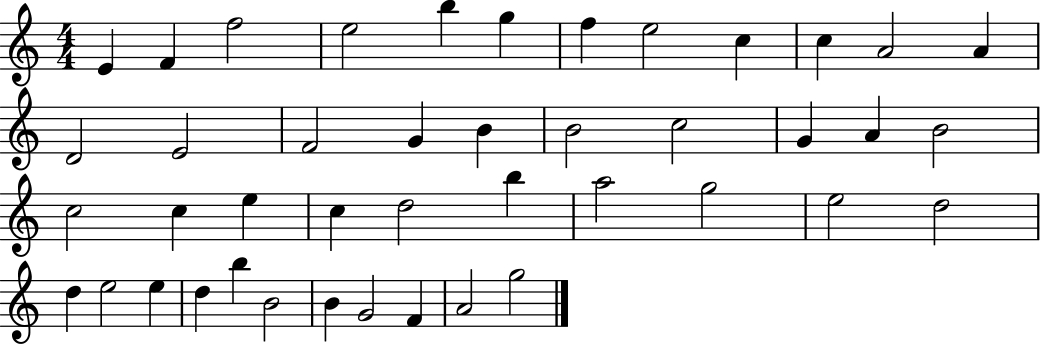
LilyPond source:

{
  \clef treble
  \numericTimeSignature
  \time 4/4
  \key c \major
  e'4 f'4 f''2 | e''2 b''4 g''4 | f''4 e''2 c''4 | c''4 a'2 a'4 | \break d'2 e'2 | f'2 g'4 b'4 | b'2 c''2 | g'4 a'4 b'2 | \break c''2 c''4 e''4 | c''4 d''2 b''4 | a''2 g''2 | e''2 d''2 | \break d''4 e''2 e''4 | d''4 b''4 b'2 | b'4 g'2 f'4 | a'2 g''2 | \break \bar "|."
}